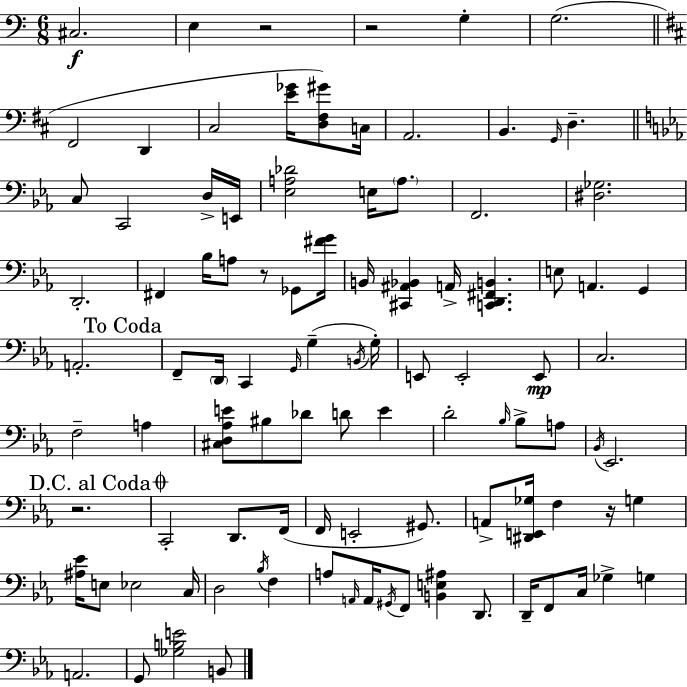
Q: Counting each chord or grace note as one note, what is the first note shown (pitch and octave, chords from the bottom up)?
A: C#3